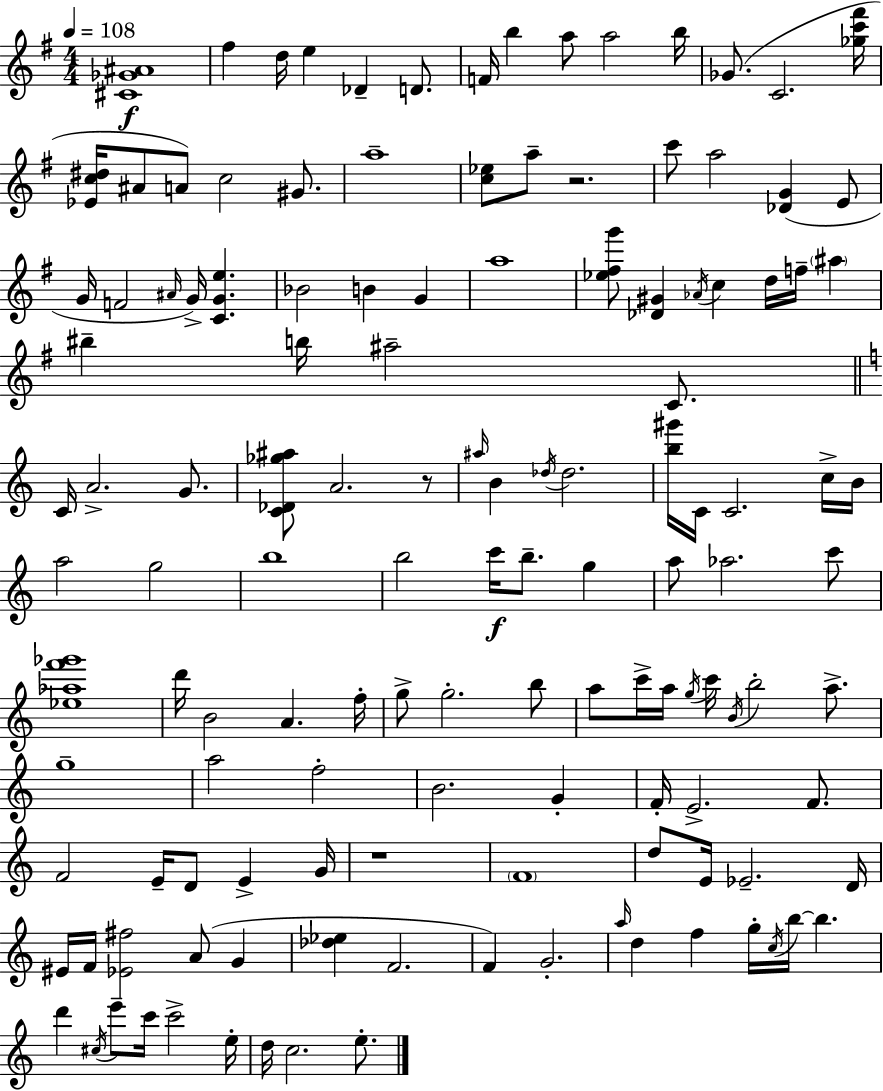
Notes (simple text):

[C#4,Gb4,A#4]/w F#5/q D5/s E5/q Db4/q D4/e. F4/s B5/q A5/e A5/h B5/s Gb4/e. C4/h. [Gb5,C6,F#6]/s [Eb4,C5,D#5]/s A#4/e A4/e C5/h G#4/e. A5/w [C5,Eb5]/e A5/e R/h. C6/e A5/h [Db4,G4]/q E4/e G4/s F4/h {A#4/s} G4/s [C4,G4,E5]/q. Bb4/h B4/q G4/q A5/w [Eb5,F#5,G6]/e [Db4,G#4]/q {Ab4/s} C5/q D5/s F5/s A#5/q B#5/q B5/s A#5/h C4/e. C4/s A4/h. G4/e. [C4,Db4,Gb5,A#5]/e A4/h. R/e {A#5/s} B4/q {Db5/s} Db5/h. [B5,G#6]/s C4/s C4/h. C5/s B4/s A5/h G5/h B5/w B5/h C6/s B5/e. G5/q A5/e Ab5/h. C6/e [Eb5,Ab5,F6,Gb6]/w D6/s B4/h A4/q. F5/s G5/e G5/h. B5/e A5/e C6/s A5/s {G5/s} C6/s {B4/s} B5/h A5/e. G5/w A5/h F5/h B4/h. G4/q F4/s E4/h. F4/e. F4/h E4/s D4/e E4/q G4/s R/w F4/w D5/e E4/s Eb4/h. D4/s E#4/s F4/s [Eb4,F#5]/h A4/e G4/q [Db5,Eb5]/q F4/h. F4/q G4/h. {A5/s} D5/q F5/q G5/s {C5/s} B5/s B5/q. D6/q {C#5/s} E6/e C6/s C6/h E5/s D5/s C5/h. E5/e.